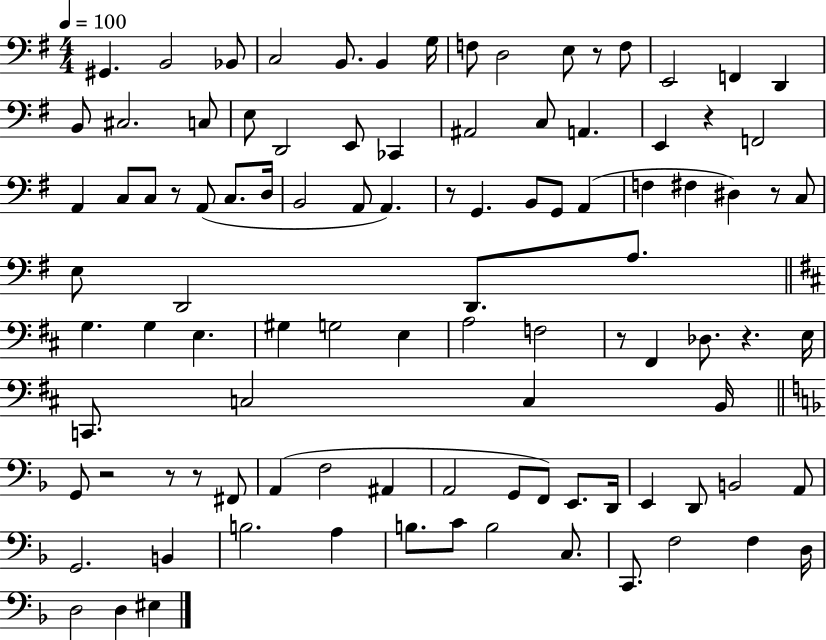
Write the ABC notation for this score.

X:1
T:
M:4/4
L:1/8
Q:1/4=100
K:G clef=bass
^G,,3 B,,4 _B,, | C,4 B,,3/2 B,,2 G,/2 | =F, D,4 E, z =F, | E,,4 =F,,2 D,,2 |
B,, ^C,6 =C, | E, D,,4 E,, _C,,2 | ^A,,4 C, =A,,3 | E,,2 z2 =F,,4 |
A,,2 C, C, z (A,, C,3/2 D,/2 | B,,4 A,, A,,3) | z G,,3 B,, G,, (A,,2 | =F,2 ^F,2 ^D,2) z C, |
E, D,,4 D,,3/2 A,3/2 ||
K:D clef=bass
G,3 G,2 E,3 | ^G,2 =G,4 E,2 | A,4 =F,4 | z F,,2 _D,3/2 z3 E,/2 |
=C,,3/2 =C,4 =C,2 B,,/2 ||
K:Dm clef=bass
G,, z4 z z ^F,, | (A,,2 F,4 ^A,,2 | A,,4 G,, F,,) E,,3/2 D,,/2 | E,,2 D,, =B,,4 A,, |
G,,6 =B,,2 | =B,6 A,2 | =B,3/2 C =B,4 C,3/2 | C,,3/2 F,4 F,2 D,/2 |
D,4 D,2 ^E,2 |]